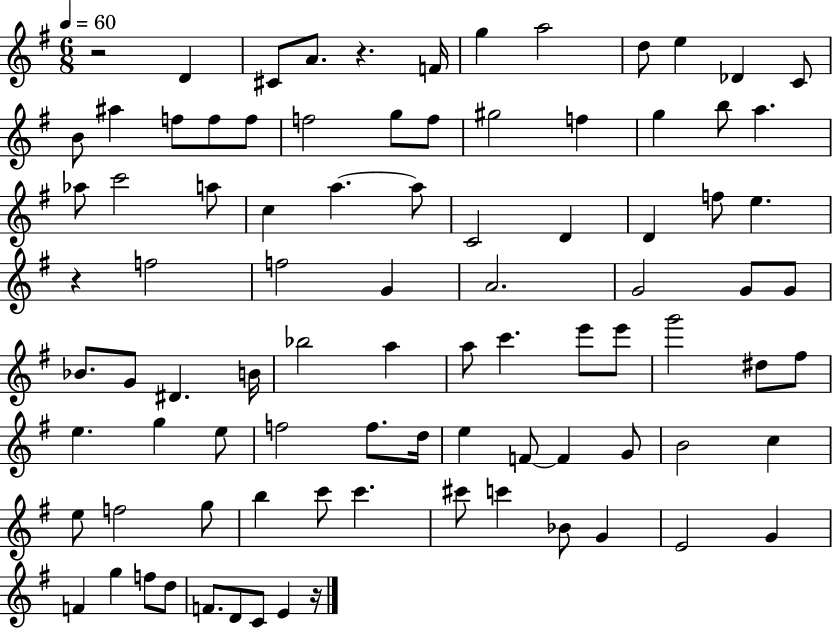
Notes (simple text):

R/h D4/q C#4/e A4/e. R/q. F4/s G5/q A5/h D5/e E5/q Db4/q C4/e B4/e A#5/q F5/e F5/e F5/e F5/h G5/e F5/e G#5/h F5/q G5/q B5/e A5/q. Ab5/e C6/h A5/e C5/q A5/q. A5/e C4/h D4/q D4/q F5/e E5/q. R/q F5/h F5/h G4/q A4/h. G4/h G4/e G4/e Bb4/e. G4/e D#4/q. B4/s Bb5/h A5/q A5/e C6/q. E6/e E6/e G6/h D#5/e F#5/e E5/q. G5/q E5/e F5/h F5/e. D5/s E5/q F4/e F4/q G4/e B4/h C5/q E5/e F5/h G5/e B5/q C6/e C6/q. C#6/e C6/q Bb4/e G4/q E4/h G4/q F4/q G5/q F5/e D5/e F4/e. D4/e C4/e E4/q R/s